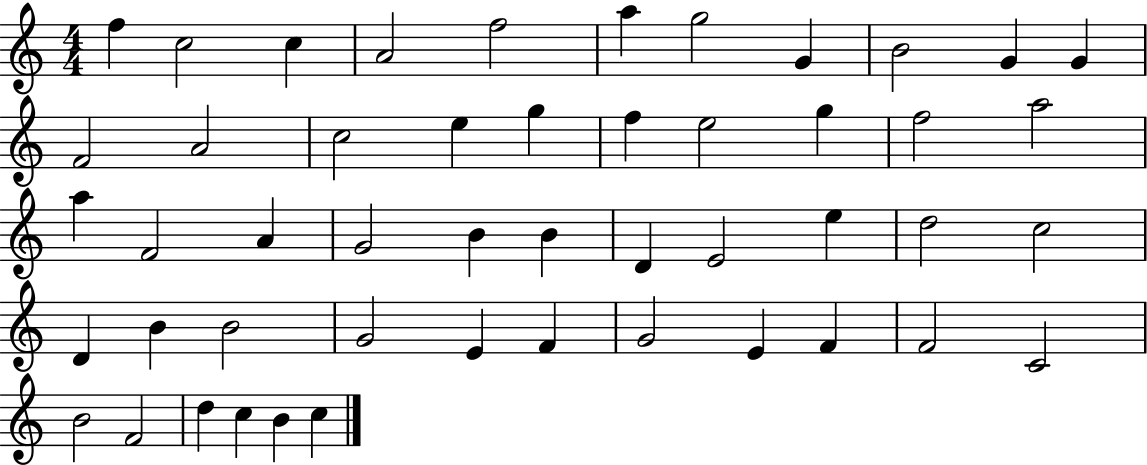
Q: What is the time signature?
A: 4/4